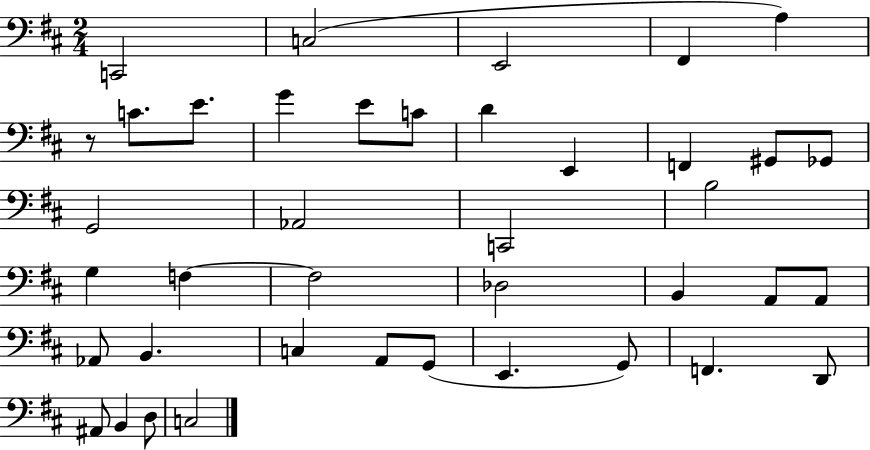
C2/h C3/h E2/h F#2/q A3/q R/e C4/e. E4/e. G4/q E4/e C4/e D4/q E2/q F2/q G#2/e Gb2/e G2/h Ab2/h C2/h B3/h G3/q F3/q F3/h Db3/h B2/q A2/e A2/e Ab2/e B2/q. C3/q A2/e G2/e E2/q. G2/e F2/q. D2/e A#2/e B2/q D3/e C3/h